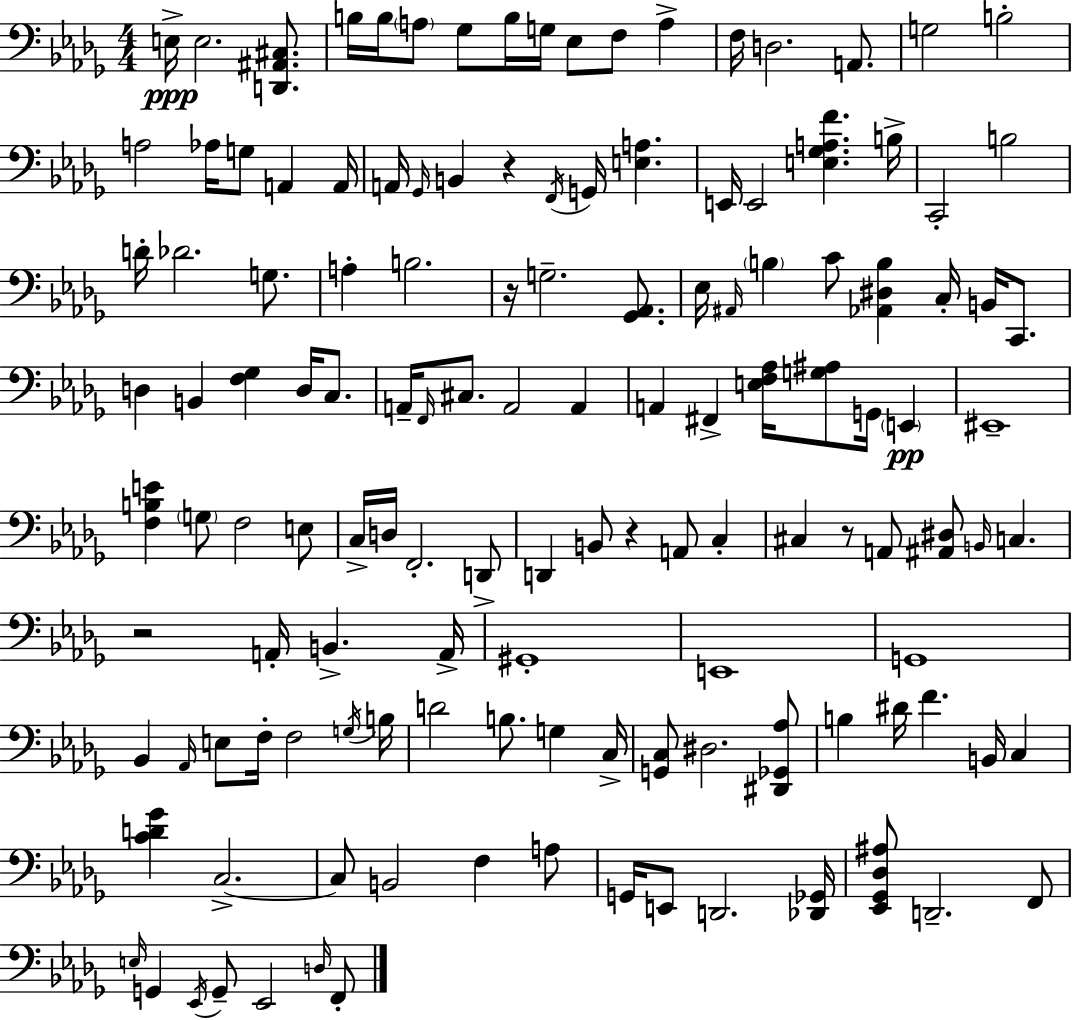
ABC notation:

X:1
T:
M:4/4
L:1/8
K:Bbm clef=bass
!ppp!!accent!=E,/2 =E,6 [=D,,^A,,^C,]3/2 | =B,/2 =B,/2 =A, G, =B,/2 =G,/2 E, F, !accent!=A,2 | F,/2 =D,6 =A,,3/2 | =G,4 .=B,4 |
=A,4 _A,/2 =G, =A,,2 =A,,/2 | =A,,/2 {G,,/2} =B,,2 z2 {/F,,/2} =G,,/2 [=E,=A,]3 | =E,,/2 =E,,4 [=E,G,=A,F]3 !accent!=B,/2 | .C,,4 =B,4 |
.=D/2 _D6 =G,3/2 | .=A,2 =B,6 | z/2 !tenuto!=G,6 [_G,,A,,]3/2 | E,/2 {^A,,/2} =B,2 C [_A,,^D,=B,]2 .C,/2 =B,,/2 C,,3/2 |
=D,2 =B,,2 [F,G,]2 =D,/2 C,3/2 | !tenuto!=A,,/2 {F,,/2} ^C,3/2 =A,,4 =A,,2 | =A,,2 !accent!^F,,2 [=E,=F,_A,]/2 [=G,^A,] =G,,/2 !pp!=E,,2 | !tenuto!^E,,8 |
[F,=B,=E]2 =G, F,4 =E, | !accent!C,/2 =D,/2 .F,,6 !accent!=D,, | =D,,2 =B,, z2 =A,, .C,2 | ^C,2 z =A,, [^A,,^D,] {=B,,/2} =C,3 |
z4 .=A,,/2 !accent!=B,,3 !accent!=A,,/2 | .^G,,8 | =E,,8 | =G,,8 |
B,,2 {A,,/2} =E, .F,/2 F,4 {/=G,/2} =B,/2 | =D4 =B,3/2 =G,2 !accent!C,/2 | [=G,,C,] ^D,6 [^D,,_G,,A,] | =B,2 ^D/2 F3 =B,,/2 C,2 |
[C=DG]2 !accent!C,6- | C, =B,,4 F,2 =A, | =G,,/2 =E,, =D,,6 [_D,,_G,,]/2 | [E,,G,,D,^A,] !tenuto!=D,,6 F,, |
{=E,/2} =G,,2 {/_E,,/2} !tenuto!=G,, _E,,4 {=D,/2} .F,, |]